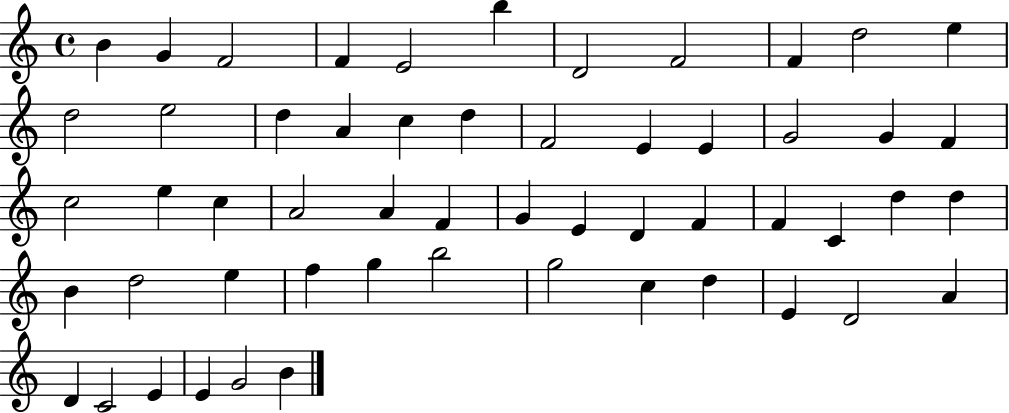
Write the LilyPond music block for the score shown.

{
  \clef treble
  \time 4/4
  \defaultTimeSignature
  \key c \major
  b'4 g'4 f'2 | f'4 e'2 b''4 | d'2 f'2 | f'4 d''2 e''4 | \break d''2 e''2 | d''4 a'4 c''4 d''4 | f'2 e'4 e'4 | g'2 g'4 f'4 | \break c''2 e''4 c''4 | a'2 a'4 f'4 | g'4 e'4 d'4 f'4 | f'4 c'4 d''4 d''4 | \break b'4 d''2 e''4 | f''4 g''4 b''2 | g''2 c''4 d''4 | e'4 d'2 a'4 | \break d'4 c'2 e'4 | e'4 g'2 b'4 | \bar "|."
}